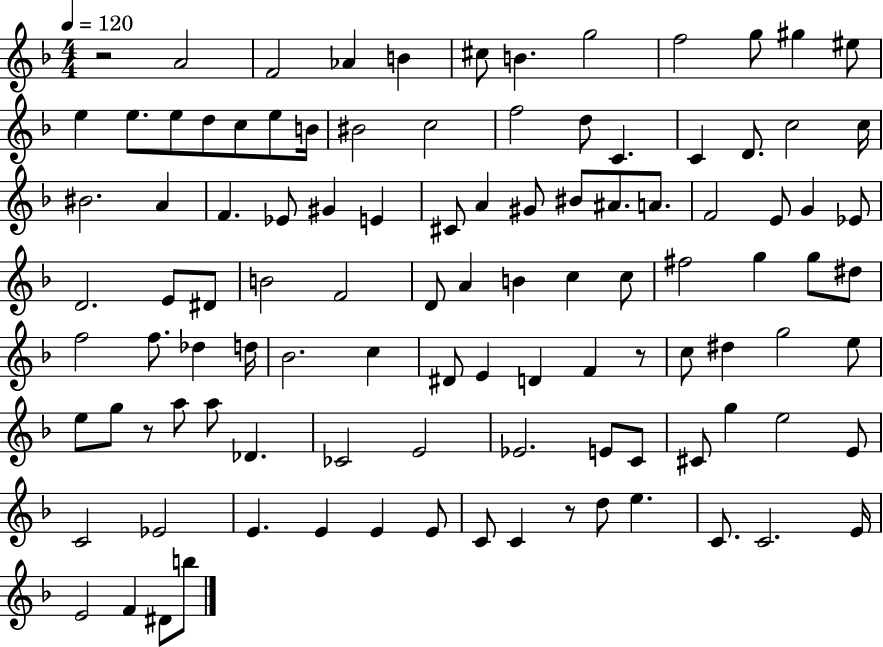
{
  \clef treble
  \numericTimeSignature
  \time 4/4
  \key f \major
  \tempo 4 = 120
  r2 a'2 | f'2 aes'4 b'4 | cis''8 b'4. g''2 | f''2 g''8 gis''4 eis''8 | \break e''4 e''8. e''8 d''8 c''8 e''8 b'16 | bis'2 c''2 | f''2 d''8 c'4. | c'4 d'8. c''2 c''16 | \break bis'2. a'4 | f'4. ees'8 gis'4 e'4 | cis'8 a'4 gis'8 bis'8 ais'8. a'8. | f'2 e'8 g'4 ees'8 | \break d'2. e'8 dis'8 | b'2 f'2 | d'8 a'4 b'4 c''4 c''8 | fis''2 g''4 g''8 dis''8 | \break f''2 f''8. des''4 d''16 | bes'2. c''4 | dis'8 e'4 d'4 f'4 r8 | c''8 dis''4 g''2 e''8 | \break e''8 g''8 r8 a''8 a''8 des'4. | ces'2 e'2 | ees'2. e'8 c'8 | cis'8 g''4 e''2 e'8 | \break c'2 ees'2 | e'4. e'4 e'4 e'8 | c'8 c'4 r8 d''8 e''4. | c'8. c'2. e'16 | \break e'2 f'4 dis'8 b''8 | \bar "|."
}